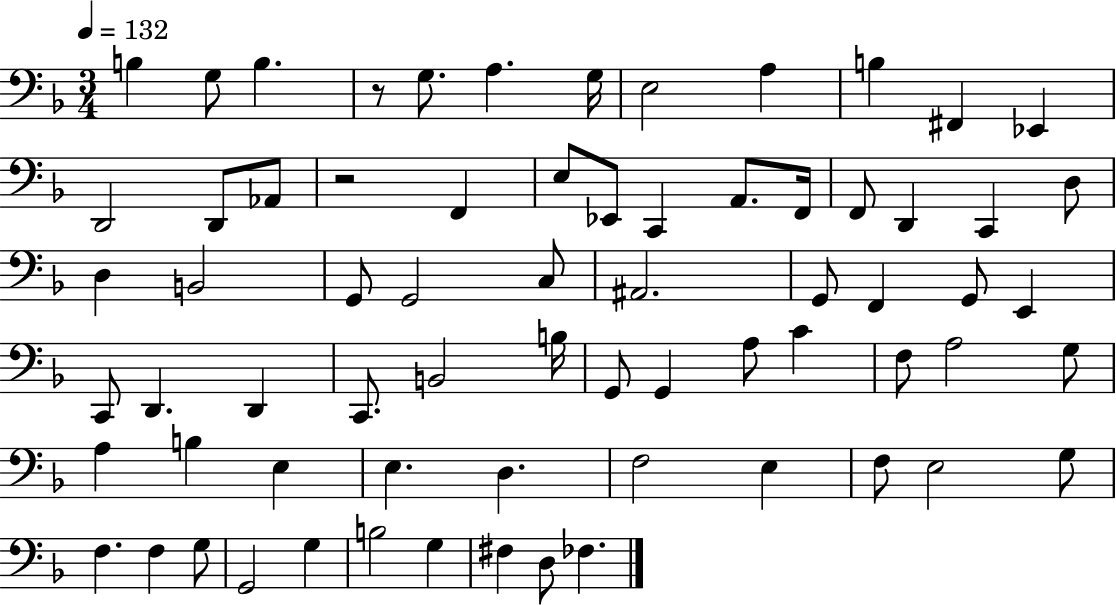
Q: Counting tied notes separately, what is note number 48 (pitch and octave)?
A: A3